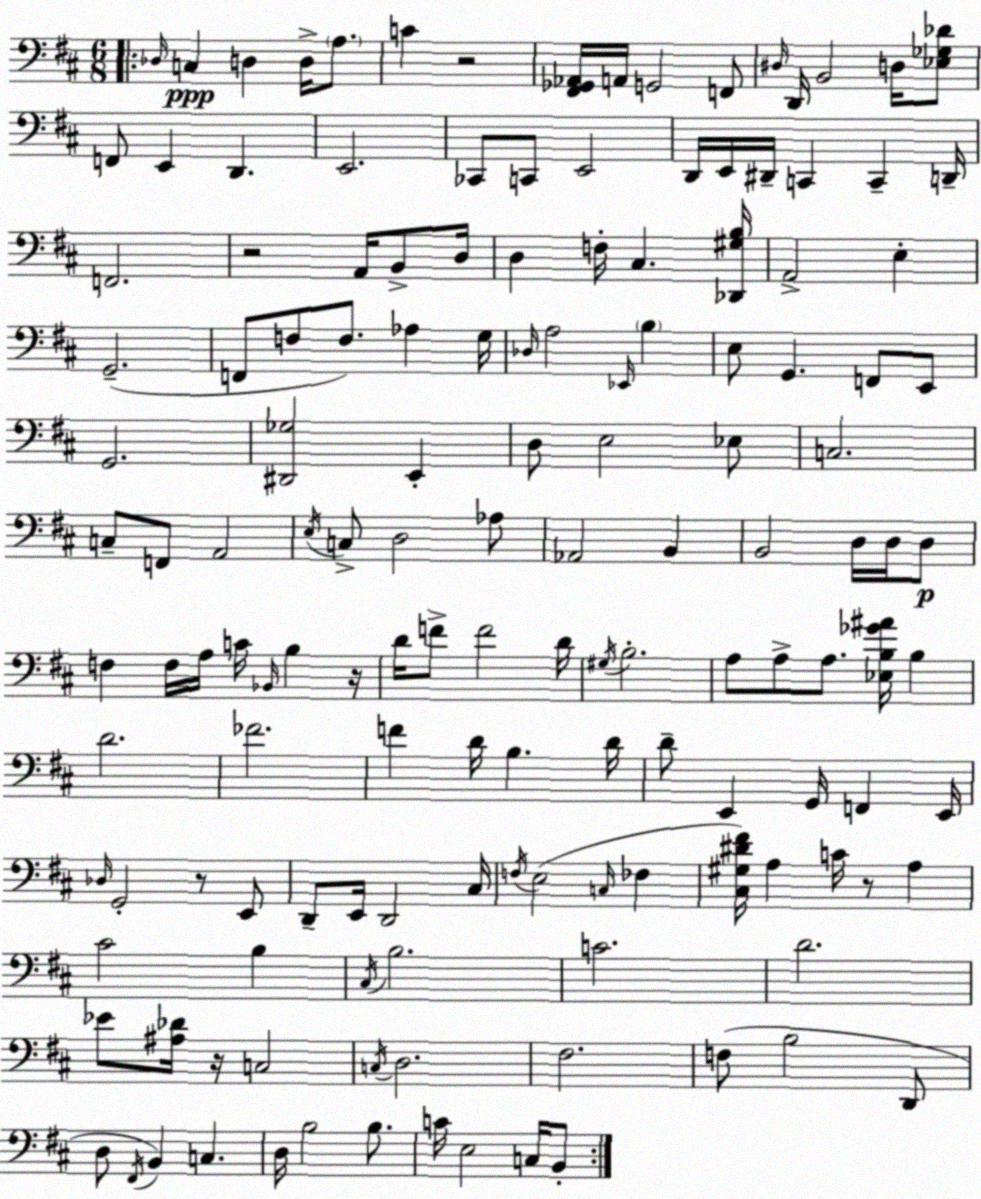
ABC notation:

X:1
T:
M:6/8
L:1/8
K:D clef=bass
|: {_D,/2} !ppp!=C,2 =D,2 !accent!=D,/2 A,3/2 | =C2 z4 | [F,,_G,,_A,,]/2 =A,,/2 =G,,4 =F,, | {^D,/2} =D,,/2 B,,4 =D,/2 [_E,_G,_D] |
=F,, E,,2 D,,3 | E,,6 | _C,, =C,, E,,4 | D,,/2 E,,/2 !tenuto!^D,,/2 =C,,2 !tenuto!=C,,2 !tenuto!=D,,/2 |
=F,,6 | z4 A,,/2 !accent!B,, D,/2 | D,2 .=F,/2 C,3 [_D,,^G,B,]/2 | !accent!A,,4 .E,2 |
(!tenuto!G,,6 | =F,, =F, =F,3/2) _A,2 G,/2 | {_D,/2} A,4 {_E,,/2} B,2 | E, G,,3 =F,, E,, |
G,,6 | [^D,,_G,]4 .E,,2 | D, E,4 _E, | =C,6 |
!tenuto!=C, =F,, A,,4 | {/E,/2} !accent!=C, D,4 _A, | _A,,4 B,,2 | B,,4 D,/2 D,/2 !p!D, |
=F,2 =F,/2 A,/2 =C/2 {_B,,/2} =B,2 z/2 | D/2 !accent!=F =F4 D/2 | {/^G,/2} .B,6 | A, !accent!A, A,3/2 [_E,B,_G^A]/2 B,2 |
D6 | _F6 | =F2 D/2 B,3 D/2 | !tenuto!D E,,2 G,,/2 =F,,2 E,,/2 |
{_D,/2} .G,,4 z E,, | !tenuto!D,, E,,/2 D,,4 C,/2 | {/=F,/2} (E,4 {=C,/2} _F,2 | [C,^G,^DF]/2) A,2 =C/2 z A,2 |
C4 B,2 | {/C,/2} B,6 | =C6 | D6 |
_E [^A,_D]/2 z/2 =C,4 | {/=C,/2} D,6 | F,6 | (=F, B,4 D,, |
D, {/F,,/2} B,,2) =C,3 | D,/2 B,4 B,3/2 | =C/2 E,4 =C,/2 .B,, :|